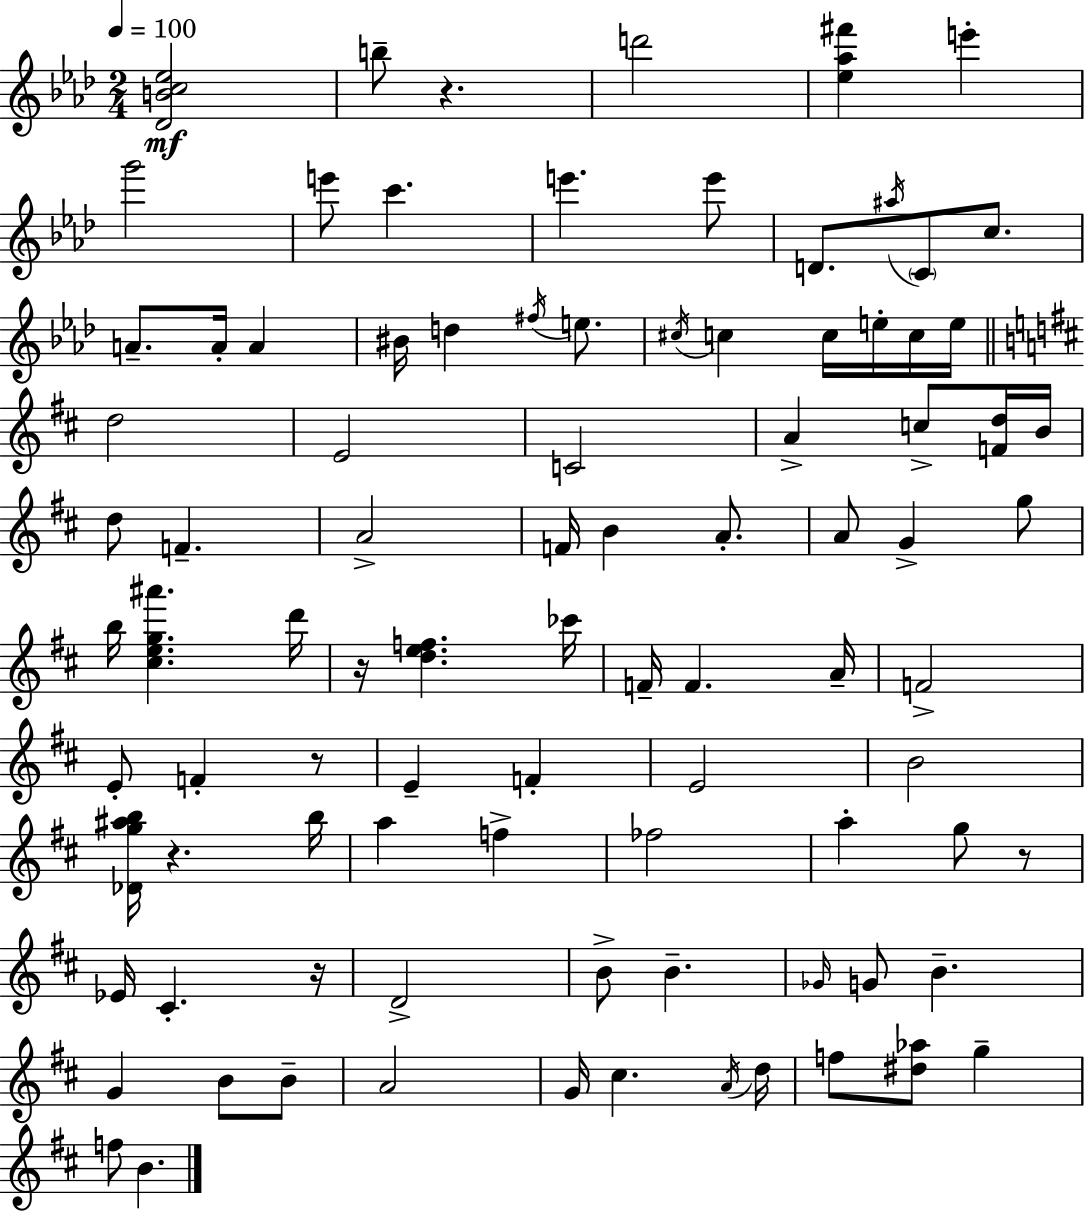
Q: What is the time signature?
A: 2/4